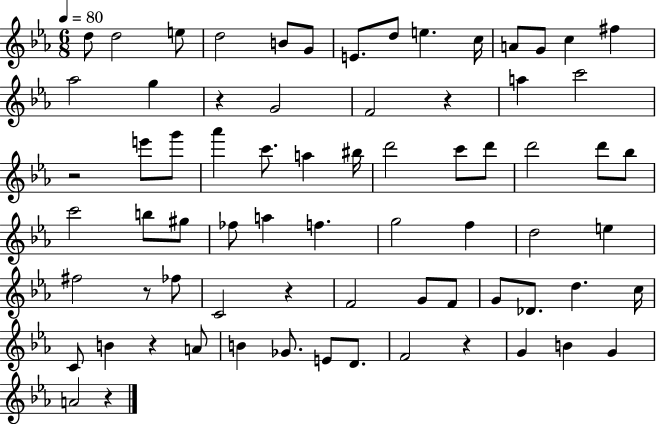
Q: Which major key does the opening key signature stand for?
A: Eb major